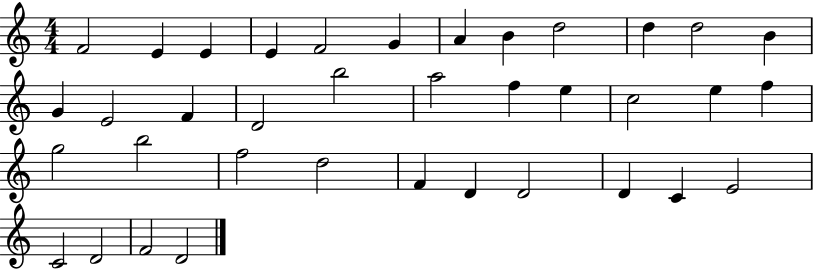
{
  \clef treble
  \numericTimeSignature
  \time 4/4
  \key c \major
  f'2 e'4 e'4 | e'4 f'2 g'4 | a'4 b'4 d''2 | d''4 d''2 b'4 | \break g'4 e'2 f'4 | d'2 b''2 | a''2 f''4 e''4 | c''2 e''4 f''4 | \break g''2 b''2 | f''2 d''2 | f'4 d'4 d'2 | d'4 c'4 e'2 | \break c'2 d'2 | f'2 d'2 | \bar "|."
}